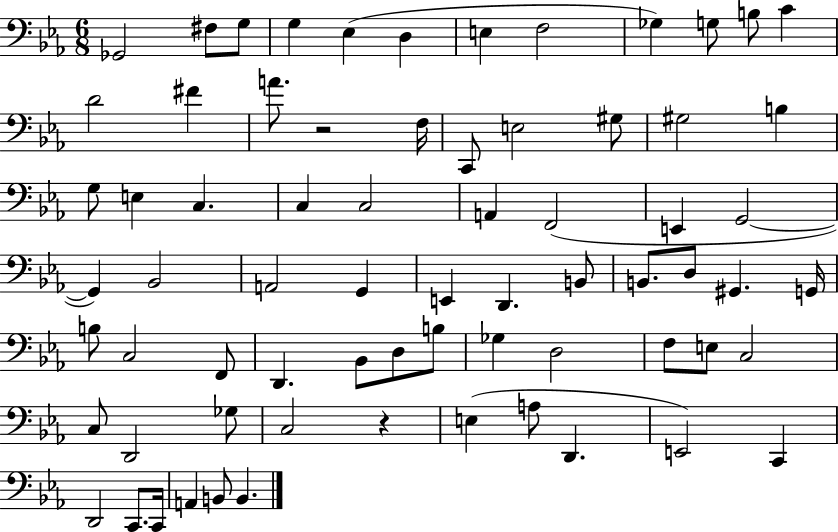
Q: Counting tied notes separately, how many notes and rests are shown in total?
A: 70